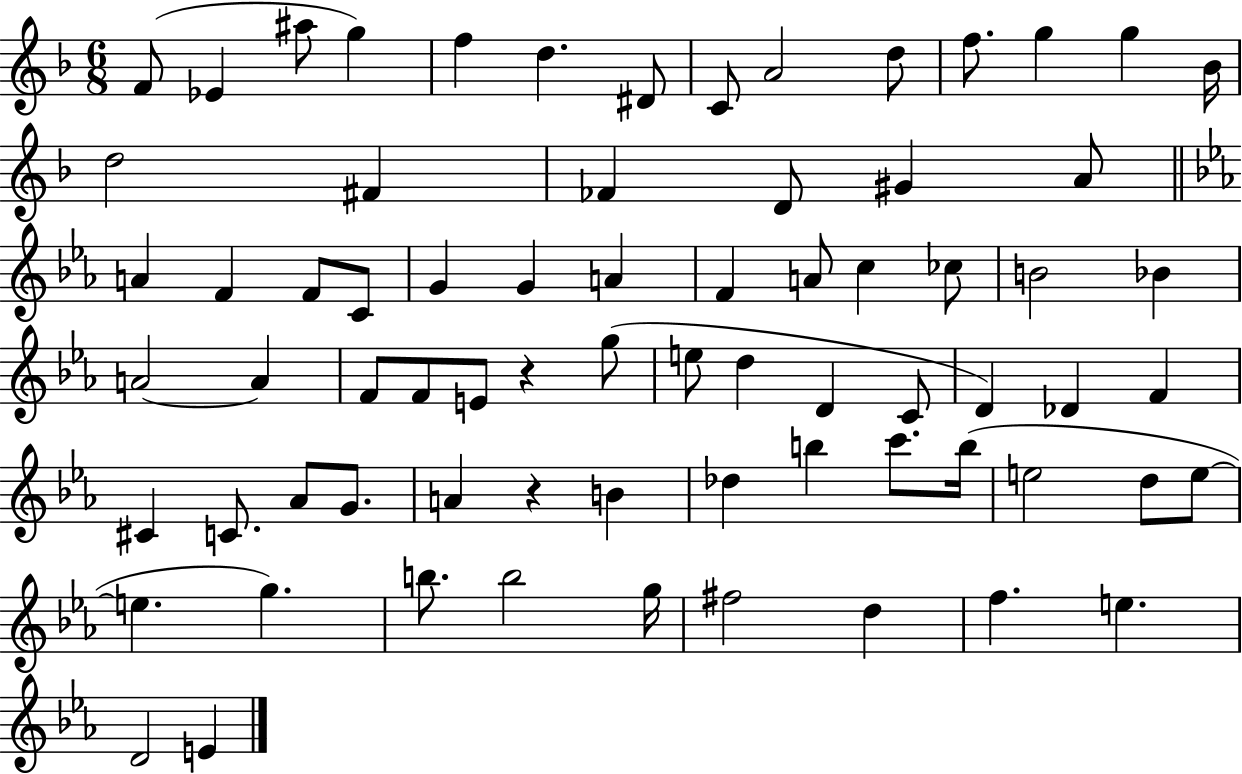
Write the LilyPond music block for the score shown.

{
  \clef treble
  \numericTimeSignature
  \time 6/8
  \key f \major
  f'8( ees'4 ais''8 g''4) | f''4 d''4. dis'8 | c'8 a'2 d''8 | f''8. g''4 g''4 bes'16 | \break d''2 fis'4 | fes'4 d'8 gis'4 a'8 | \bar "||" \break \key ees \major a'4 f'4 f'8 c'8 | g'4 g'4 a'4 | f'4 a'8 c''4 ces''8 | b'2 bes'4 | \break a'2~ a'4 | f'8 f'8 e'8 r4 g''8( | e''8 d''4 d'4 c'8 | d'4) des'4 f'4 | \break cis'4 c'8. aes'8 g'8. | a'4 r4 b'4 | des''4 b''4 c'''8. b''16( | e''2 d''8 e''8~ | \break e''4. g''4.) | b''8. b''2 g''16 | fis''2 d''4 | f''4. e''4. | \break d'2 e'4 | \bar "|."
}